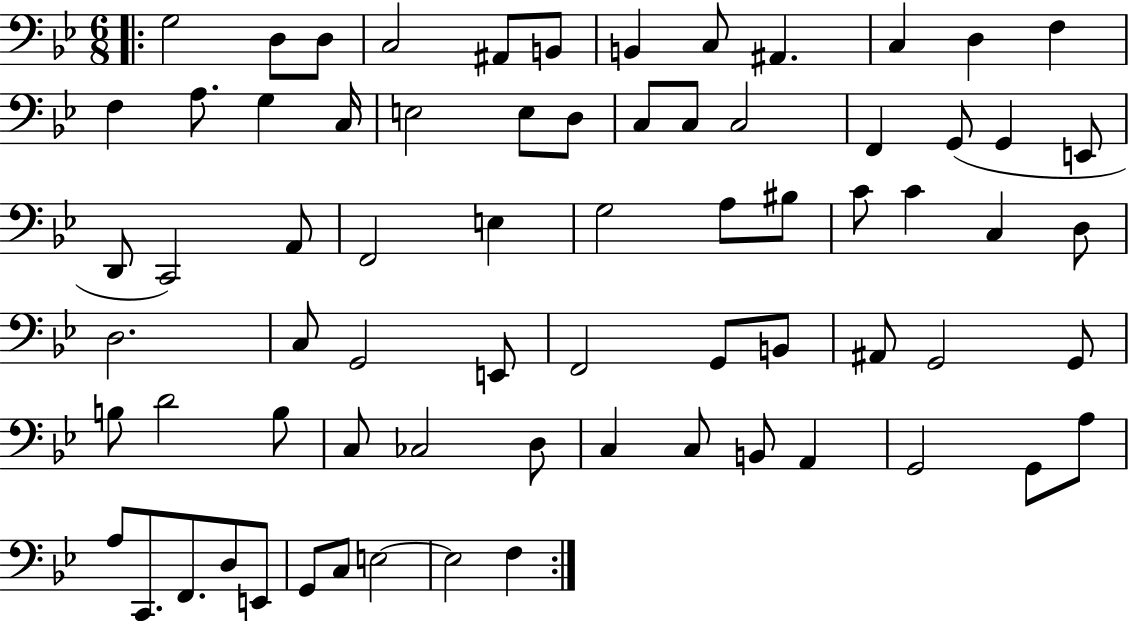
{
  \clef bass
  \numericTimeSignature
  \time 6/8
  \key bes \major
  \repeat volta 2 { \bar ".|:" g2 d8 d8 | c2 ais,8 b,8 | b,4 c8 ais,4. | c4 d4 f4 | \break f4 a8. g4 c16 | e2 e8 d8 | c8 c8 c2 | f,4 g,8( g,4 e,8 | \break d,8 c,2) a,8 | f,2 e4 | g2 a8 bis8 | c'8 c'4 c4 d8 | \break d2. | c8 g,2 e,8 | f,2 g,8 b,8 | ais,8 g,2 g,8 | \break b8 d'2 b8 | c8 ces2 d8 | c4 c8 b,8 a,4 | g,2 g,8 a8 | \break a8 c,8. f,8. d8 e,8 | g,8 c8 e2~ | e2 f4 | }
}